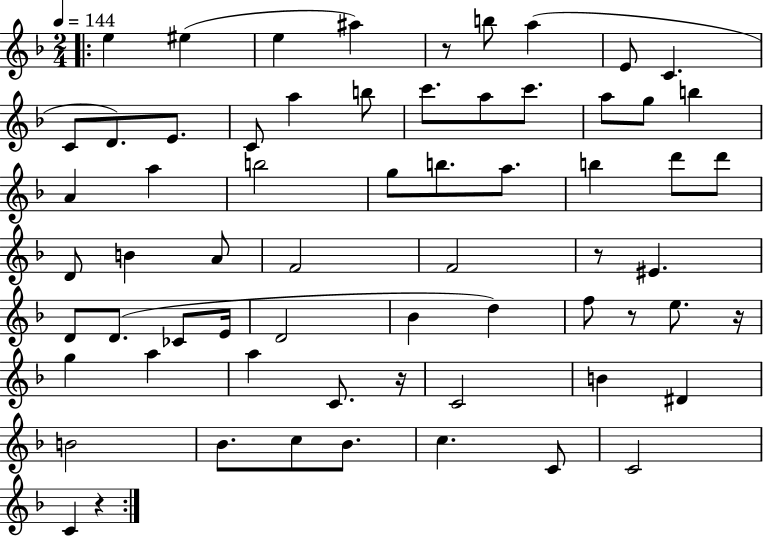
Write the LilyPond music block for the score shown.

{
  \clef treble
  \numericTimeSignature
  \time 2/4
  \key f \major
  \tempo 4 = 144
  \repeat volta 2 { \bar ".|:" e''4 eis''4( | e''4 ais''4) | r8 b''8 a''4( | e'8 c'4. | \break c'8 d'8.) e'8. | c'8 a''4 b''8 | c'''8. a''8 c'''8. | a''8 g''8 b''4 | \break a'4 a''4 | b''2 | g''8 b''8. a''8. | b''4 d'''8 d'''8 | \break d'8 b'4 a'8 | f'2 | f'2 | r8 eis'4. | \break d'8 d'8.( ces'8 e'16 | d'2 | bes'4 d''4) | f''8 r8 e''8. r16 | \break g''4 a''4 | a''4 c'8. r16 | c'2 | b'4 dis'4 | \break b'2 | bes'8. c''8 bes'8. | c''4. c'8 | c'2 | \break c'4 r4 | }
}